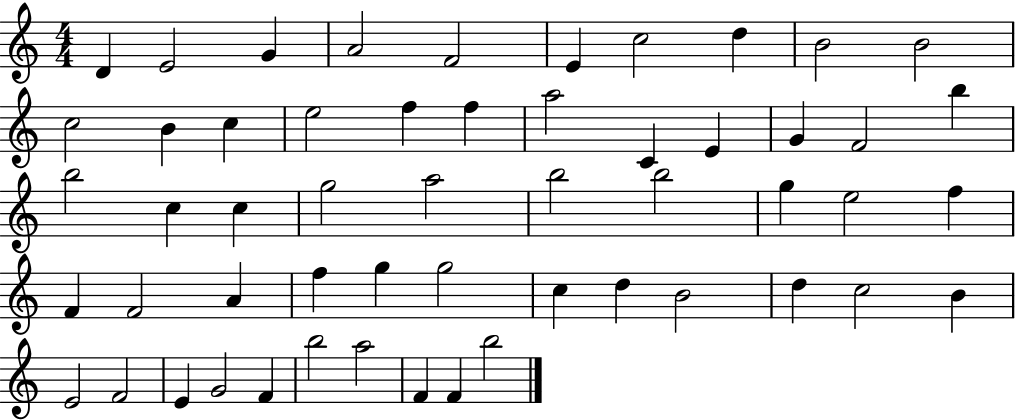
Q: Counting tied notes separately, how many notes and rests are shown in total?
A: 54